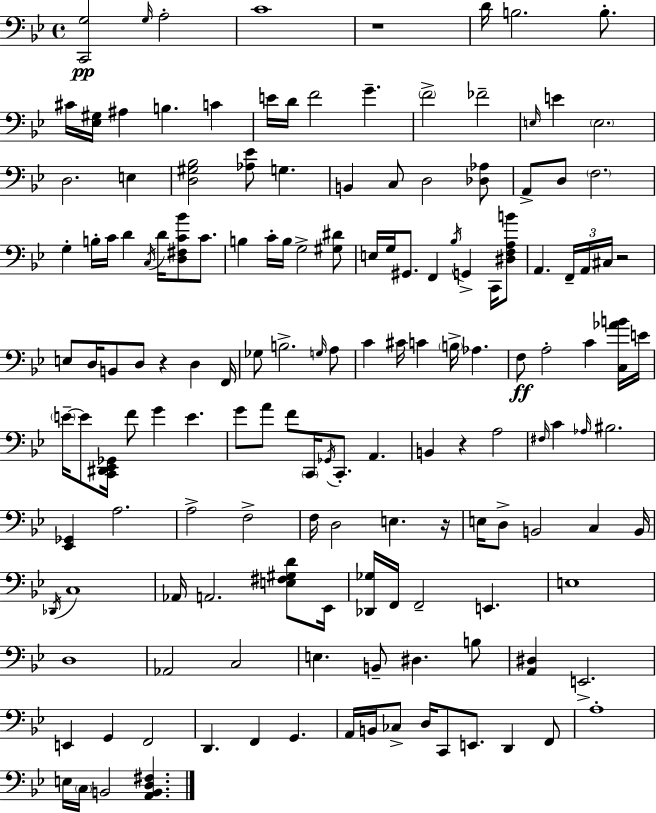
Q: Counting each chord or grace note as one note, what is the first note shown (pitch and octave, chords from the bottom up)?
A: [C2,G3]